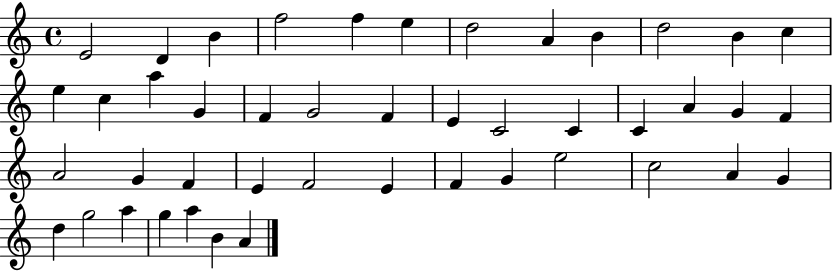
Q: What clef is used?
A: treble